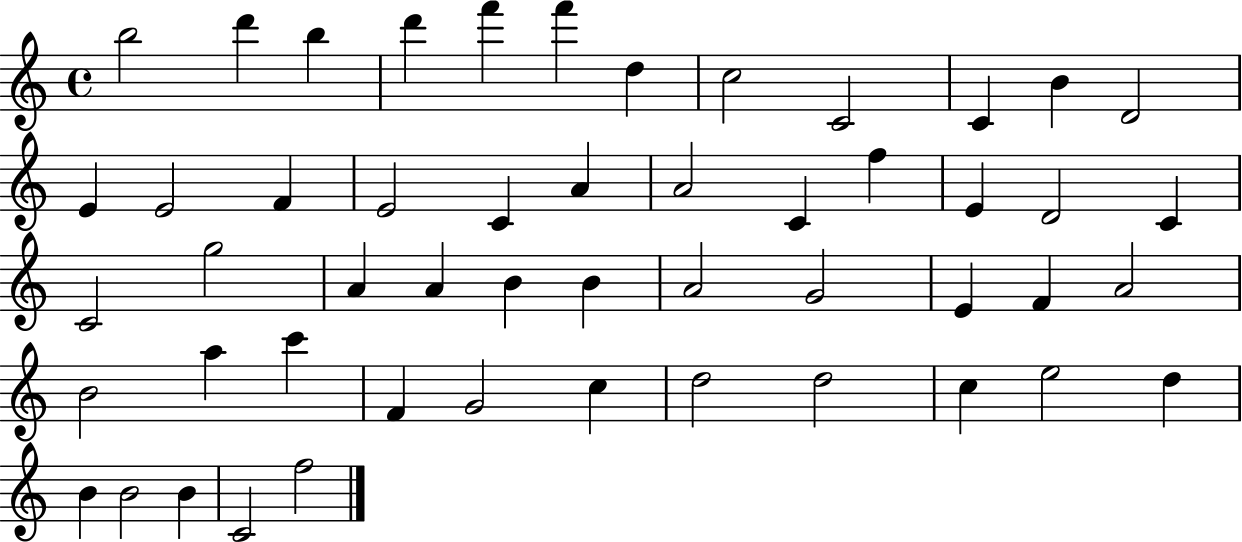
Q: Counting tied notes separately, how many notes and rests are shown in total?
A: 51